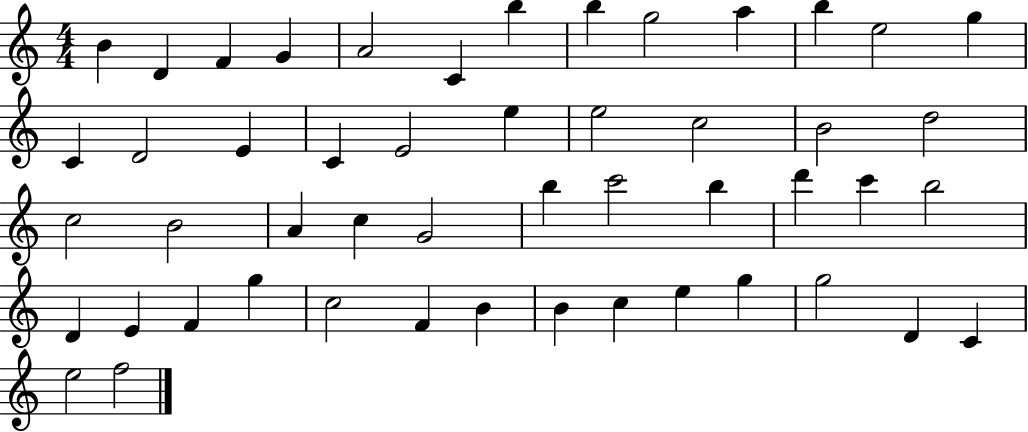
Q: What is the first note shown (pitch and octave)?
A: B4